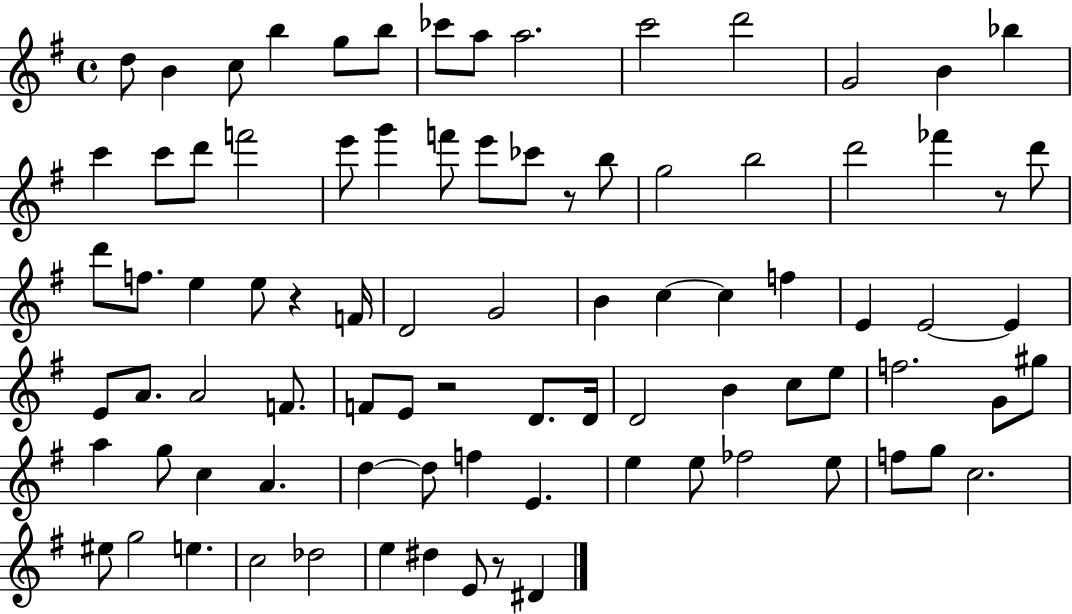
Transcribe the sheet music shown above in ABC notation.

X:1
T:
M:C
L:1/8
K:G
d B2 c b2 g b | _c' a a6 | c'4 d'4 | G4 B2 _b2 |
c'2 c' d' =f'4 | e' g'2 =f' e' _c' z b | g4 b4 | d'4 _f'2 z d' |
d' =f3/2 e2 e z2 =F/2 | D4 G4 | B2 c2- c2 =f2 | E2 E4- E2 |
E A3/2 A4 =F3/2 | =F E z4 D3/2 D/2 | D4 B2 c e | =f6 G ^g |
a2 g c2 A3 | d2- d =f2 E3 | e2 e _f4 e | =f g c6 |
^e g4 =e3 | c4 _d4 | e2 ^d2 E z ^D2 |]